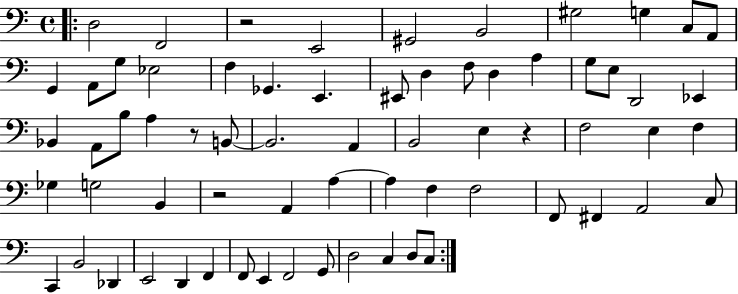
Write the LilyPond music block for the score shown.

{
  \clef bass
  \time 4/4
  \defaultTimeSignature
  \key c \major
  \repeat volta 2 { \bar ".|:" d2 f,2 | r2 e,2 | gis,2 b,2 | gis2 g4 c8 a,8 | \break g,4 a,8 g8 ees2 | f4 ges,4. e,4. | eis,8 d4 f8 d4 a4 | g8 e8 d,2 ees,4 | \break bes,4 a,8 b8 a4 r8 b,8~ | b,2. a,4 | b,2 e4 r4 | f2 e4 f4 | \break ges4 g2 b,4 | r2 a,4 a4~ | a4 f4 f2 | f,8 fis,4 a,2 c8 | \break c,4 b,2 des,4 | e,2 d,4 f,4 | f,8 e,4 f,2 g,8 | d2 c4 d8 c8 | \break }
}